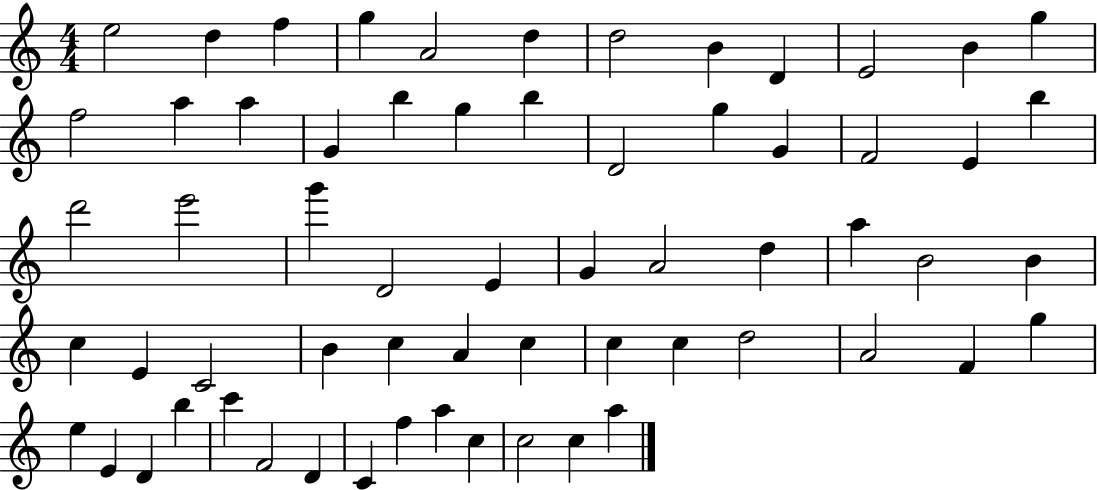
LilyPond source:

{
  \clef treble
  \numericTimeSignature
  \time 4/4
  \key c \major
  e''2 d''4 f''4 | g''4 a'2 d''4 | d''2 b'4 d'4 | e'2 b'4 g''4 | \break f''2 a''4 a''4 | g'4 b''4 g''4 b''4 | d'2 g''4 g'4 | f'2 e'4 b''4 | \break d'''2 e'''2 | g'''4 d'2 e'4 | g'4 a'2 d''4 | a''4 b'2 b'4 | \break c''4 e'4 c'2 | b'4 c''4 a'4 c''4 | c''4 c''4 d''2 | a'2 f'4 g''4 | \break e''4 e'4 d'4 b''4 | c'''4 f'2 d'4 | c'4 f''4 a''4 c''4 | c''2 c''4 a''4 | \break \bar "|."
}